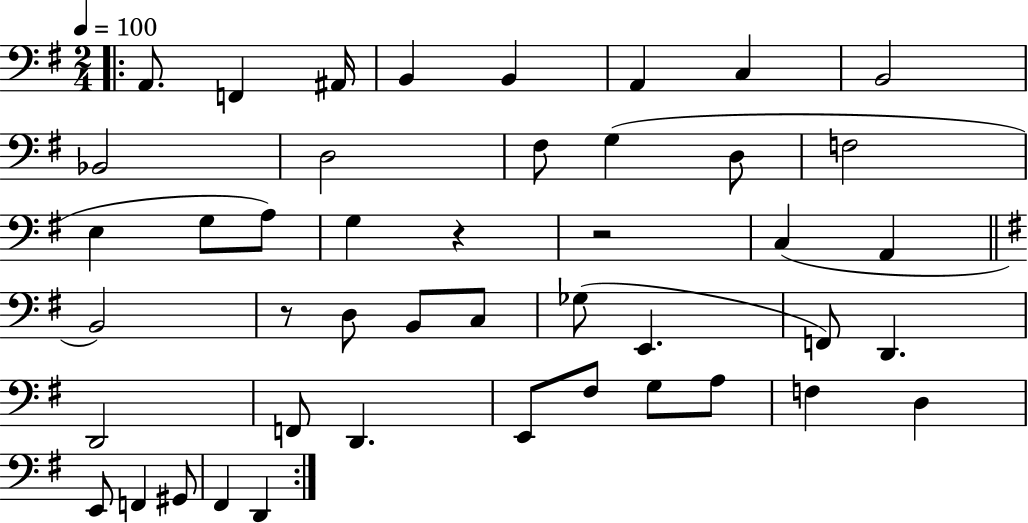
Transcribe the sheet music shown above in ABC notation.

X:1
T:
M:2/4
L:1/8
Q:1/4=100
K:G clef=bass
|: A,,3/2 =F,,2 ^A,,/2 | B,,2 B,,2 | A,,2 C,2 | B,,4 |
_B,,4 | D,4 | F, (G,2 D, | =F,4 |
E,2 G, A,) | G,2 z2 | z4 | (C,2 A,,2 ||
K:G clef=bass
B,,4) | z D, B,, C, | (_G, E,,3 | =F,,) D,,3 |
D,,4 | =F,, D,,3 | E,, F, G, A, | =F,2 D,2 |
E,, =F,,2 ^G,, | F,,2 D,,2 :|